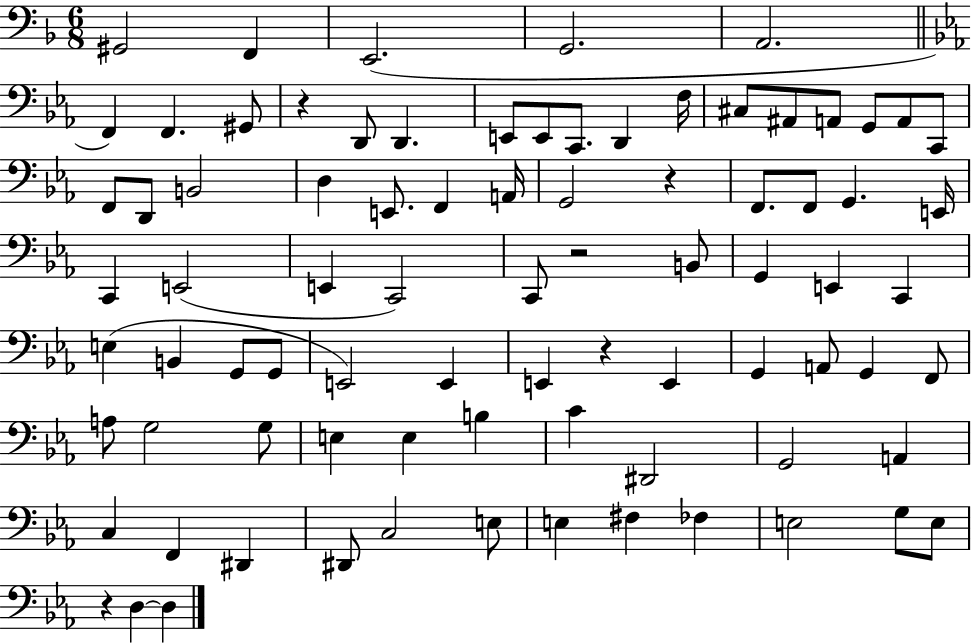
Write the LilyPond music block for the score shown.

{
  \clef bass
  \numericTimeSignature
  \time 6/8
  \key f \major
  gis,2 f,4 | e,2.( | g,2. | a,2. | \break \bar "||" \break \key ees \major f,4) f,4. gis,8 | r4 d,8 d,4. | e,8 e,8 c,8. d,4 f16 | cis8 ais,8 a,8 g,8 a,8 c,8 | \break f,8 d,8 b,2 | d4 e,8. f,4 a,16 | g,2 r4 | f,8. f,8 g,4. e,16 | \break c,4 e,2( | e,4 c,2) | c,8 r2 b,8 | g,4 e,4 c,4 | \break e4( b,4 g,8 g,8 | e,2) e,4 | e,4 r4 e,4 | g,4 a,8 g,4 f,8 | \break a8 g2 g8 | e4 e4 b4 | c'4 dis,2 | g,2 a,4 | \break c4 f,4 dis,4 | dis,8 c2 e8 | e4 fis4 fes4 | e2 g8 e8 | \break r4 d4~ d4 | \bar "|."
}